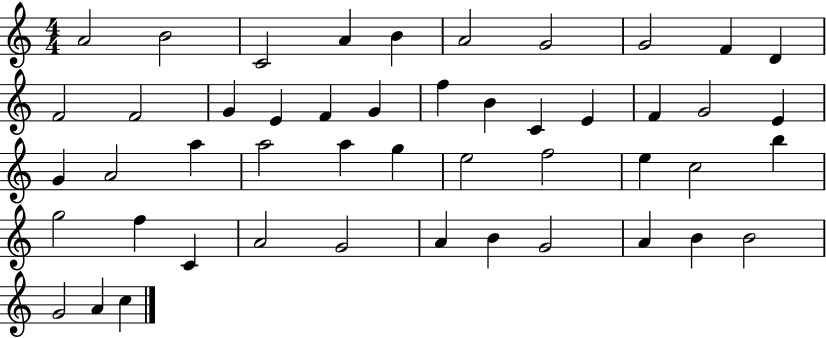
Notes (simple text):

A4/h B4/h C4/h A4/q B4/q A4/h G4/h G4/h F4/q D4/q F4/h F4/h G4/q E4/q F4/q G4/q F5/q B4/q C4/q E4/q F4/q G4/h E4/q G4/q A4/h A5/q A5/h A5/q G5/q E5/h F5/h E5/q C5/h B5/q G5/h F5/q C4/q A4/h G4/h A4/q B4/q G4/h A4/q B4/q B4/h G4/h A4/q C5/q